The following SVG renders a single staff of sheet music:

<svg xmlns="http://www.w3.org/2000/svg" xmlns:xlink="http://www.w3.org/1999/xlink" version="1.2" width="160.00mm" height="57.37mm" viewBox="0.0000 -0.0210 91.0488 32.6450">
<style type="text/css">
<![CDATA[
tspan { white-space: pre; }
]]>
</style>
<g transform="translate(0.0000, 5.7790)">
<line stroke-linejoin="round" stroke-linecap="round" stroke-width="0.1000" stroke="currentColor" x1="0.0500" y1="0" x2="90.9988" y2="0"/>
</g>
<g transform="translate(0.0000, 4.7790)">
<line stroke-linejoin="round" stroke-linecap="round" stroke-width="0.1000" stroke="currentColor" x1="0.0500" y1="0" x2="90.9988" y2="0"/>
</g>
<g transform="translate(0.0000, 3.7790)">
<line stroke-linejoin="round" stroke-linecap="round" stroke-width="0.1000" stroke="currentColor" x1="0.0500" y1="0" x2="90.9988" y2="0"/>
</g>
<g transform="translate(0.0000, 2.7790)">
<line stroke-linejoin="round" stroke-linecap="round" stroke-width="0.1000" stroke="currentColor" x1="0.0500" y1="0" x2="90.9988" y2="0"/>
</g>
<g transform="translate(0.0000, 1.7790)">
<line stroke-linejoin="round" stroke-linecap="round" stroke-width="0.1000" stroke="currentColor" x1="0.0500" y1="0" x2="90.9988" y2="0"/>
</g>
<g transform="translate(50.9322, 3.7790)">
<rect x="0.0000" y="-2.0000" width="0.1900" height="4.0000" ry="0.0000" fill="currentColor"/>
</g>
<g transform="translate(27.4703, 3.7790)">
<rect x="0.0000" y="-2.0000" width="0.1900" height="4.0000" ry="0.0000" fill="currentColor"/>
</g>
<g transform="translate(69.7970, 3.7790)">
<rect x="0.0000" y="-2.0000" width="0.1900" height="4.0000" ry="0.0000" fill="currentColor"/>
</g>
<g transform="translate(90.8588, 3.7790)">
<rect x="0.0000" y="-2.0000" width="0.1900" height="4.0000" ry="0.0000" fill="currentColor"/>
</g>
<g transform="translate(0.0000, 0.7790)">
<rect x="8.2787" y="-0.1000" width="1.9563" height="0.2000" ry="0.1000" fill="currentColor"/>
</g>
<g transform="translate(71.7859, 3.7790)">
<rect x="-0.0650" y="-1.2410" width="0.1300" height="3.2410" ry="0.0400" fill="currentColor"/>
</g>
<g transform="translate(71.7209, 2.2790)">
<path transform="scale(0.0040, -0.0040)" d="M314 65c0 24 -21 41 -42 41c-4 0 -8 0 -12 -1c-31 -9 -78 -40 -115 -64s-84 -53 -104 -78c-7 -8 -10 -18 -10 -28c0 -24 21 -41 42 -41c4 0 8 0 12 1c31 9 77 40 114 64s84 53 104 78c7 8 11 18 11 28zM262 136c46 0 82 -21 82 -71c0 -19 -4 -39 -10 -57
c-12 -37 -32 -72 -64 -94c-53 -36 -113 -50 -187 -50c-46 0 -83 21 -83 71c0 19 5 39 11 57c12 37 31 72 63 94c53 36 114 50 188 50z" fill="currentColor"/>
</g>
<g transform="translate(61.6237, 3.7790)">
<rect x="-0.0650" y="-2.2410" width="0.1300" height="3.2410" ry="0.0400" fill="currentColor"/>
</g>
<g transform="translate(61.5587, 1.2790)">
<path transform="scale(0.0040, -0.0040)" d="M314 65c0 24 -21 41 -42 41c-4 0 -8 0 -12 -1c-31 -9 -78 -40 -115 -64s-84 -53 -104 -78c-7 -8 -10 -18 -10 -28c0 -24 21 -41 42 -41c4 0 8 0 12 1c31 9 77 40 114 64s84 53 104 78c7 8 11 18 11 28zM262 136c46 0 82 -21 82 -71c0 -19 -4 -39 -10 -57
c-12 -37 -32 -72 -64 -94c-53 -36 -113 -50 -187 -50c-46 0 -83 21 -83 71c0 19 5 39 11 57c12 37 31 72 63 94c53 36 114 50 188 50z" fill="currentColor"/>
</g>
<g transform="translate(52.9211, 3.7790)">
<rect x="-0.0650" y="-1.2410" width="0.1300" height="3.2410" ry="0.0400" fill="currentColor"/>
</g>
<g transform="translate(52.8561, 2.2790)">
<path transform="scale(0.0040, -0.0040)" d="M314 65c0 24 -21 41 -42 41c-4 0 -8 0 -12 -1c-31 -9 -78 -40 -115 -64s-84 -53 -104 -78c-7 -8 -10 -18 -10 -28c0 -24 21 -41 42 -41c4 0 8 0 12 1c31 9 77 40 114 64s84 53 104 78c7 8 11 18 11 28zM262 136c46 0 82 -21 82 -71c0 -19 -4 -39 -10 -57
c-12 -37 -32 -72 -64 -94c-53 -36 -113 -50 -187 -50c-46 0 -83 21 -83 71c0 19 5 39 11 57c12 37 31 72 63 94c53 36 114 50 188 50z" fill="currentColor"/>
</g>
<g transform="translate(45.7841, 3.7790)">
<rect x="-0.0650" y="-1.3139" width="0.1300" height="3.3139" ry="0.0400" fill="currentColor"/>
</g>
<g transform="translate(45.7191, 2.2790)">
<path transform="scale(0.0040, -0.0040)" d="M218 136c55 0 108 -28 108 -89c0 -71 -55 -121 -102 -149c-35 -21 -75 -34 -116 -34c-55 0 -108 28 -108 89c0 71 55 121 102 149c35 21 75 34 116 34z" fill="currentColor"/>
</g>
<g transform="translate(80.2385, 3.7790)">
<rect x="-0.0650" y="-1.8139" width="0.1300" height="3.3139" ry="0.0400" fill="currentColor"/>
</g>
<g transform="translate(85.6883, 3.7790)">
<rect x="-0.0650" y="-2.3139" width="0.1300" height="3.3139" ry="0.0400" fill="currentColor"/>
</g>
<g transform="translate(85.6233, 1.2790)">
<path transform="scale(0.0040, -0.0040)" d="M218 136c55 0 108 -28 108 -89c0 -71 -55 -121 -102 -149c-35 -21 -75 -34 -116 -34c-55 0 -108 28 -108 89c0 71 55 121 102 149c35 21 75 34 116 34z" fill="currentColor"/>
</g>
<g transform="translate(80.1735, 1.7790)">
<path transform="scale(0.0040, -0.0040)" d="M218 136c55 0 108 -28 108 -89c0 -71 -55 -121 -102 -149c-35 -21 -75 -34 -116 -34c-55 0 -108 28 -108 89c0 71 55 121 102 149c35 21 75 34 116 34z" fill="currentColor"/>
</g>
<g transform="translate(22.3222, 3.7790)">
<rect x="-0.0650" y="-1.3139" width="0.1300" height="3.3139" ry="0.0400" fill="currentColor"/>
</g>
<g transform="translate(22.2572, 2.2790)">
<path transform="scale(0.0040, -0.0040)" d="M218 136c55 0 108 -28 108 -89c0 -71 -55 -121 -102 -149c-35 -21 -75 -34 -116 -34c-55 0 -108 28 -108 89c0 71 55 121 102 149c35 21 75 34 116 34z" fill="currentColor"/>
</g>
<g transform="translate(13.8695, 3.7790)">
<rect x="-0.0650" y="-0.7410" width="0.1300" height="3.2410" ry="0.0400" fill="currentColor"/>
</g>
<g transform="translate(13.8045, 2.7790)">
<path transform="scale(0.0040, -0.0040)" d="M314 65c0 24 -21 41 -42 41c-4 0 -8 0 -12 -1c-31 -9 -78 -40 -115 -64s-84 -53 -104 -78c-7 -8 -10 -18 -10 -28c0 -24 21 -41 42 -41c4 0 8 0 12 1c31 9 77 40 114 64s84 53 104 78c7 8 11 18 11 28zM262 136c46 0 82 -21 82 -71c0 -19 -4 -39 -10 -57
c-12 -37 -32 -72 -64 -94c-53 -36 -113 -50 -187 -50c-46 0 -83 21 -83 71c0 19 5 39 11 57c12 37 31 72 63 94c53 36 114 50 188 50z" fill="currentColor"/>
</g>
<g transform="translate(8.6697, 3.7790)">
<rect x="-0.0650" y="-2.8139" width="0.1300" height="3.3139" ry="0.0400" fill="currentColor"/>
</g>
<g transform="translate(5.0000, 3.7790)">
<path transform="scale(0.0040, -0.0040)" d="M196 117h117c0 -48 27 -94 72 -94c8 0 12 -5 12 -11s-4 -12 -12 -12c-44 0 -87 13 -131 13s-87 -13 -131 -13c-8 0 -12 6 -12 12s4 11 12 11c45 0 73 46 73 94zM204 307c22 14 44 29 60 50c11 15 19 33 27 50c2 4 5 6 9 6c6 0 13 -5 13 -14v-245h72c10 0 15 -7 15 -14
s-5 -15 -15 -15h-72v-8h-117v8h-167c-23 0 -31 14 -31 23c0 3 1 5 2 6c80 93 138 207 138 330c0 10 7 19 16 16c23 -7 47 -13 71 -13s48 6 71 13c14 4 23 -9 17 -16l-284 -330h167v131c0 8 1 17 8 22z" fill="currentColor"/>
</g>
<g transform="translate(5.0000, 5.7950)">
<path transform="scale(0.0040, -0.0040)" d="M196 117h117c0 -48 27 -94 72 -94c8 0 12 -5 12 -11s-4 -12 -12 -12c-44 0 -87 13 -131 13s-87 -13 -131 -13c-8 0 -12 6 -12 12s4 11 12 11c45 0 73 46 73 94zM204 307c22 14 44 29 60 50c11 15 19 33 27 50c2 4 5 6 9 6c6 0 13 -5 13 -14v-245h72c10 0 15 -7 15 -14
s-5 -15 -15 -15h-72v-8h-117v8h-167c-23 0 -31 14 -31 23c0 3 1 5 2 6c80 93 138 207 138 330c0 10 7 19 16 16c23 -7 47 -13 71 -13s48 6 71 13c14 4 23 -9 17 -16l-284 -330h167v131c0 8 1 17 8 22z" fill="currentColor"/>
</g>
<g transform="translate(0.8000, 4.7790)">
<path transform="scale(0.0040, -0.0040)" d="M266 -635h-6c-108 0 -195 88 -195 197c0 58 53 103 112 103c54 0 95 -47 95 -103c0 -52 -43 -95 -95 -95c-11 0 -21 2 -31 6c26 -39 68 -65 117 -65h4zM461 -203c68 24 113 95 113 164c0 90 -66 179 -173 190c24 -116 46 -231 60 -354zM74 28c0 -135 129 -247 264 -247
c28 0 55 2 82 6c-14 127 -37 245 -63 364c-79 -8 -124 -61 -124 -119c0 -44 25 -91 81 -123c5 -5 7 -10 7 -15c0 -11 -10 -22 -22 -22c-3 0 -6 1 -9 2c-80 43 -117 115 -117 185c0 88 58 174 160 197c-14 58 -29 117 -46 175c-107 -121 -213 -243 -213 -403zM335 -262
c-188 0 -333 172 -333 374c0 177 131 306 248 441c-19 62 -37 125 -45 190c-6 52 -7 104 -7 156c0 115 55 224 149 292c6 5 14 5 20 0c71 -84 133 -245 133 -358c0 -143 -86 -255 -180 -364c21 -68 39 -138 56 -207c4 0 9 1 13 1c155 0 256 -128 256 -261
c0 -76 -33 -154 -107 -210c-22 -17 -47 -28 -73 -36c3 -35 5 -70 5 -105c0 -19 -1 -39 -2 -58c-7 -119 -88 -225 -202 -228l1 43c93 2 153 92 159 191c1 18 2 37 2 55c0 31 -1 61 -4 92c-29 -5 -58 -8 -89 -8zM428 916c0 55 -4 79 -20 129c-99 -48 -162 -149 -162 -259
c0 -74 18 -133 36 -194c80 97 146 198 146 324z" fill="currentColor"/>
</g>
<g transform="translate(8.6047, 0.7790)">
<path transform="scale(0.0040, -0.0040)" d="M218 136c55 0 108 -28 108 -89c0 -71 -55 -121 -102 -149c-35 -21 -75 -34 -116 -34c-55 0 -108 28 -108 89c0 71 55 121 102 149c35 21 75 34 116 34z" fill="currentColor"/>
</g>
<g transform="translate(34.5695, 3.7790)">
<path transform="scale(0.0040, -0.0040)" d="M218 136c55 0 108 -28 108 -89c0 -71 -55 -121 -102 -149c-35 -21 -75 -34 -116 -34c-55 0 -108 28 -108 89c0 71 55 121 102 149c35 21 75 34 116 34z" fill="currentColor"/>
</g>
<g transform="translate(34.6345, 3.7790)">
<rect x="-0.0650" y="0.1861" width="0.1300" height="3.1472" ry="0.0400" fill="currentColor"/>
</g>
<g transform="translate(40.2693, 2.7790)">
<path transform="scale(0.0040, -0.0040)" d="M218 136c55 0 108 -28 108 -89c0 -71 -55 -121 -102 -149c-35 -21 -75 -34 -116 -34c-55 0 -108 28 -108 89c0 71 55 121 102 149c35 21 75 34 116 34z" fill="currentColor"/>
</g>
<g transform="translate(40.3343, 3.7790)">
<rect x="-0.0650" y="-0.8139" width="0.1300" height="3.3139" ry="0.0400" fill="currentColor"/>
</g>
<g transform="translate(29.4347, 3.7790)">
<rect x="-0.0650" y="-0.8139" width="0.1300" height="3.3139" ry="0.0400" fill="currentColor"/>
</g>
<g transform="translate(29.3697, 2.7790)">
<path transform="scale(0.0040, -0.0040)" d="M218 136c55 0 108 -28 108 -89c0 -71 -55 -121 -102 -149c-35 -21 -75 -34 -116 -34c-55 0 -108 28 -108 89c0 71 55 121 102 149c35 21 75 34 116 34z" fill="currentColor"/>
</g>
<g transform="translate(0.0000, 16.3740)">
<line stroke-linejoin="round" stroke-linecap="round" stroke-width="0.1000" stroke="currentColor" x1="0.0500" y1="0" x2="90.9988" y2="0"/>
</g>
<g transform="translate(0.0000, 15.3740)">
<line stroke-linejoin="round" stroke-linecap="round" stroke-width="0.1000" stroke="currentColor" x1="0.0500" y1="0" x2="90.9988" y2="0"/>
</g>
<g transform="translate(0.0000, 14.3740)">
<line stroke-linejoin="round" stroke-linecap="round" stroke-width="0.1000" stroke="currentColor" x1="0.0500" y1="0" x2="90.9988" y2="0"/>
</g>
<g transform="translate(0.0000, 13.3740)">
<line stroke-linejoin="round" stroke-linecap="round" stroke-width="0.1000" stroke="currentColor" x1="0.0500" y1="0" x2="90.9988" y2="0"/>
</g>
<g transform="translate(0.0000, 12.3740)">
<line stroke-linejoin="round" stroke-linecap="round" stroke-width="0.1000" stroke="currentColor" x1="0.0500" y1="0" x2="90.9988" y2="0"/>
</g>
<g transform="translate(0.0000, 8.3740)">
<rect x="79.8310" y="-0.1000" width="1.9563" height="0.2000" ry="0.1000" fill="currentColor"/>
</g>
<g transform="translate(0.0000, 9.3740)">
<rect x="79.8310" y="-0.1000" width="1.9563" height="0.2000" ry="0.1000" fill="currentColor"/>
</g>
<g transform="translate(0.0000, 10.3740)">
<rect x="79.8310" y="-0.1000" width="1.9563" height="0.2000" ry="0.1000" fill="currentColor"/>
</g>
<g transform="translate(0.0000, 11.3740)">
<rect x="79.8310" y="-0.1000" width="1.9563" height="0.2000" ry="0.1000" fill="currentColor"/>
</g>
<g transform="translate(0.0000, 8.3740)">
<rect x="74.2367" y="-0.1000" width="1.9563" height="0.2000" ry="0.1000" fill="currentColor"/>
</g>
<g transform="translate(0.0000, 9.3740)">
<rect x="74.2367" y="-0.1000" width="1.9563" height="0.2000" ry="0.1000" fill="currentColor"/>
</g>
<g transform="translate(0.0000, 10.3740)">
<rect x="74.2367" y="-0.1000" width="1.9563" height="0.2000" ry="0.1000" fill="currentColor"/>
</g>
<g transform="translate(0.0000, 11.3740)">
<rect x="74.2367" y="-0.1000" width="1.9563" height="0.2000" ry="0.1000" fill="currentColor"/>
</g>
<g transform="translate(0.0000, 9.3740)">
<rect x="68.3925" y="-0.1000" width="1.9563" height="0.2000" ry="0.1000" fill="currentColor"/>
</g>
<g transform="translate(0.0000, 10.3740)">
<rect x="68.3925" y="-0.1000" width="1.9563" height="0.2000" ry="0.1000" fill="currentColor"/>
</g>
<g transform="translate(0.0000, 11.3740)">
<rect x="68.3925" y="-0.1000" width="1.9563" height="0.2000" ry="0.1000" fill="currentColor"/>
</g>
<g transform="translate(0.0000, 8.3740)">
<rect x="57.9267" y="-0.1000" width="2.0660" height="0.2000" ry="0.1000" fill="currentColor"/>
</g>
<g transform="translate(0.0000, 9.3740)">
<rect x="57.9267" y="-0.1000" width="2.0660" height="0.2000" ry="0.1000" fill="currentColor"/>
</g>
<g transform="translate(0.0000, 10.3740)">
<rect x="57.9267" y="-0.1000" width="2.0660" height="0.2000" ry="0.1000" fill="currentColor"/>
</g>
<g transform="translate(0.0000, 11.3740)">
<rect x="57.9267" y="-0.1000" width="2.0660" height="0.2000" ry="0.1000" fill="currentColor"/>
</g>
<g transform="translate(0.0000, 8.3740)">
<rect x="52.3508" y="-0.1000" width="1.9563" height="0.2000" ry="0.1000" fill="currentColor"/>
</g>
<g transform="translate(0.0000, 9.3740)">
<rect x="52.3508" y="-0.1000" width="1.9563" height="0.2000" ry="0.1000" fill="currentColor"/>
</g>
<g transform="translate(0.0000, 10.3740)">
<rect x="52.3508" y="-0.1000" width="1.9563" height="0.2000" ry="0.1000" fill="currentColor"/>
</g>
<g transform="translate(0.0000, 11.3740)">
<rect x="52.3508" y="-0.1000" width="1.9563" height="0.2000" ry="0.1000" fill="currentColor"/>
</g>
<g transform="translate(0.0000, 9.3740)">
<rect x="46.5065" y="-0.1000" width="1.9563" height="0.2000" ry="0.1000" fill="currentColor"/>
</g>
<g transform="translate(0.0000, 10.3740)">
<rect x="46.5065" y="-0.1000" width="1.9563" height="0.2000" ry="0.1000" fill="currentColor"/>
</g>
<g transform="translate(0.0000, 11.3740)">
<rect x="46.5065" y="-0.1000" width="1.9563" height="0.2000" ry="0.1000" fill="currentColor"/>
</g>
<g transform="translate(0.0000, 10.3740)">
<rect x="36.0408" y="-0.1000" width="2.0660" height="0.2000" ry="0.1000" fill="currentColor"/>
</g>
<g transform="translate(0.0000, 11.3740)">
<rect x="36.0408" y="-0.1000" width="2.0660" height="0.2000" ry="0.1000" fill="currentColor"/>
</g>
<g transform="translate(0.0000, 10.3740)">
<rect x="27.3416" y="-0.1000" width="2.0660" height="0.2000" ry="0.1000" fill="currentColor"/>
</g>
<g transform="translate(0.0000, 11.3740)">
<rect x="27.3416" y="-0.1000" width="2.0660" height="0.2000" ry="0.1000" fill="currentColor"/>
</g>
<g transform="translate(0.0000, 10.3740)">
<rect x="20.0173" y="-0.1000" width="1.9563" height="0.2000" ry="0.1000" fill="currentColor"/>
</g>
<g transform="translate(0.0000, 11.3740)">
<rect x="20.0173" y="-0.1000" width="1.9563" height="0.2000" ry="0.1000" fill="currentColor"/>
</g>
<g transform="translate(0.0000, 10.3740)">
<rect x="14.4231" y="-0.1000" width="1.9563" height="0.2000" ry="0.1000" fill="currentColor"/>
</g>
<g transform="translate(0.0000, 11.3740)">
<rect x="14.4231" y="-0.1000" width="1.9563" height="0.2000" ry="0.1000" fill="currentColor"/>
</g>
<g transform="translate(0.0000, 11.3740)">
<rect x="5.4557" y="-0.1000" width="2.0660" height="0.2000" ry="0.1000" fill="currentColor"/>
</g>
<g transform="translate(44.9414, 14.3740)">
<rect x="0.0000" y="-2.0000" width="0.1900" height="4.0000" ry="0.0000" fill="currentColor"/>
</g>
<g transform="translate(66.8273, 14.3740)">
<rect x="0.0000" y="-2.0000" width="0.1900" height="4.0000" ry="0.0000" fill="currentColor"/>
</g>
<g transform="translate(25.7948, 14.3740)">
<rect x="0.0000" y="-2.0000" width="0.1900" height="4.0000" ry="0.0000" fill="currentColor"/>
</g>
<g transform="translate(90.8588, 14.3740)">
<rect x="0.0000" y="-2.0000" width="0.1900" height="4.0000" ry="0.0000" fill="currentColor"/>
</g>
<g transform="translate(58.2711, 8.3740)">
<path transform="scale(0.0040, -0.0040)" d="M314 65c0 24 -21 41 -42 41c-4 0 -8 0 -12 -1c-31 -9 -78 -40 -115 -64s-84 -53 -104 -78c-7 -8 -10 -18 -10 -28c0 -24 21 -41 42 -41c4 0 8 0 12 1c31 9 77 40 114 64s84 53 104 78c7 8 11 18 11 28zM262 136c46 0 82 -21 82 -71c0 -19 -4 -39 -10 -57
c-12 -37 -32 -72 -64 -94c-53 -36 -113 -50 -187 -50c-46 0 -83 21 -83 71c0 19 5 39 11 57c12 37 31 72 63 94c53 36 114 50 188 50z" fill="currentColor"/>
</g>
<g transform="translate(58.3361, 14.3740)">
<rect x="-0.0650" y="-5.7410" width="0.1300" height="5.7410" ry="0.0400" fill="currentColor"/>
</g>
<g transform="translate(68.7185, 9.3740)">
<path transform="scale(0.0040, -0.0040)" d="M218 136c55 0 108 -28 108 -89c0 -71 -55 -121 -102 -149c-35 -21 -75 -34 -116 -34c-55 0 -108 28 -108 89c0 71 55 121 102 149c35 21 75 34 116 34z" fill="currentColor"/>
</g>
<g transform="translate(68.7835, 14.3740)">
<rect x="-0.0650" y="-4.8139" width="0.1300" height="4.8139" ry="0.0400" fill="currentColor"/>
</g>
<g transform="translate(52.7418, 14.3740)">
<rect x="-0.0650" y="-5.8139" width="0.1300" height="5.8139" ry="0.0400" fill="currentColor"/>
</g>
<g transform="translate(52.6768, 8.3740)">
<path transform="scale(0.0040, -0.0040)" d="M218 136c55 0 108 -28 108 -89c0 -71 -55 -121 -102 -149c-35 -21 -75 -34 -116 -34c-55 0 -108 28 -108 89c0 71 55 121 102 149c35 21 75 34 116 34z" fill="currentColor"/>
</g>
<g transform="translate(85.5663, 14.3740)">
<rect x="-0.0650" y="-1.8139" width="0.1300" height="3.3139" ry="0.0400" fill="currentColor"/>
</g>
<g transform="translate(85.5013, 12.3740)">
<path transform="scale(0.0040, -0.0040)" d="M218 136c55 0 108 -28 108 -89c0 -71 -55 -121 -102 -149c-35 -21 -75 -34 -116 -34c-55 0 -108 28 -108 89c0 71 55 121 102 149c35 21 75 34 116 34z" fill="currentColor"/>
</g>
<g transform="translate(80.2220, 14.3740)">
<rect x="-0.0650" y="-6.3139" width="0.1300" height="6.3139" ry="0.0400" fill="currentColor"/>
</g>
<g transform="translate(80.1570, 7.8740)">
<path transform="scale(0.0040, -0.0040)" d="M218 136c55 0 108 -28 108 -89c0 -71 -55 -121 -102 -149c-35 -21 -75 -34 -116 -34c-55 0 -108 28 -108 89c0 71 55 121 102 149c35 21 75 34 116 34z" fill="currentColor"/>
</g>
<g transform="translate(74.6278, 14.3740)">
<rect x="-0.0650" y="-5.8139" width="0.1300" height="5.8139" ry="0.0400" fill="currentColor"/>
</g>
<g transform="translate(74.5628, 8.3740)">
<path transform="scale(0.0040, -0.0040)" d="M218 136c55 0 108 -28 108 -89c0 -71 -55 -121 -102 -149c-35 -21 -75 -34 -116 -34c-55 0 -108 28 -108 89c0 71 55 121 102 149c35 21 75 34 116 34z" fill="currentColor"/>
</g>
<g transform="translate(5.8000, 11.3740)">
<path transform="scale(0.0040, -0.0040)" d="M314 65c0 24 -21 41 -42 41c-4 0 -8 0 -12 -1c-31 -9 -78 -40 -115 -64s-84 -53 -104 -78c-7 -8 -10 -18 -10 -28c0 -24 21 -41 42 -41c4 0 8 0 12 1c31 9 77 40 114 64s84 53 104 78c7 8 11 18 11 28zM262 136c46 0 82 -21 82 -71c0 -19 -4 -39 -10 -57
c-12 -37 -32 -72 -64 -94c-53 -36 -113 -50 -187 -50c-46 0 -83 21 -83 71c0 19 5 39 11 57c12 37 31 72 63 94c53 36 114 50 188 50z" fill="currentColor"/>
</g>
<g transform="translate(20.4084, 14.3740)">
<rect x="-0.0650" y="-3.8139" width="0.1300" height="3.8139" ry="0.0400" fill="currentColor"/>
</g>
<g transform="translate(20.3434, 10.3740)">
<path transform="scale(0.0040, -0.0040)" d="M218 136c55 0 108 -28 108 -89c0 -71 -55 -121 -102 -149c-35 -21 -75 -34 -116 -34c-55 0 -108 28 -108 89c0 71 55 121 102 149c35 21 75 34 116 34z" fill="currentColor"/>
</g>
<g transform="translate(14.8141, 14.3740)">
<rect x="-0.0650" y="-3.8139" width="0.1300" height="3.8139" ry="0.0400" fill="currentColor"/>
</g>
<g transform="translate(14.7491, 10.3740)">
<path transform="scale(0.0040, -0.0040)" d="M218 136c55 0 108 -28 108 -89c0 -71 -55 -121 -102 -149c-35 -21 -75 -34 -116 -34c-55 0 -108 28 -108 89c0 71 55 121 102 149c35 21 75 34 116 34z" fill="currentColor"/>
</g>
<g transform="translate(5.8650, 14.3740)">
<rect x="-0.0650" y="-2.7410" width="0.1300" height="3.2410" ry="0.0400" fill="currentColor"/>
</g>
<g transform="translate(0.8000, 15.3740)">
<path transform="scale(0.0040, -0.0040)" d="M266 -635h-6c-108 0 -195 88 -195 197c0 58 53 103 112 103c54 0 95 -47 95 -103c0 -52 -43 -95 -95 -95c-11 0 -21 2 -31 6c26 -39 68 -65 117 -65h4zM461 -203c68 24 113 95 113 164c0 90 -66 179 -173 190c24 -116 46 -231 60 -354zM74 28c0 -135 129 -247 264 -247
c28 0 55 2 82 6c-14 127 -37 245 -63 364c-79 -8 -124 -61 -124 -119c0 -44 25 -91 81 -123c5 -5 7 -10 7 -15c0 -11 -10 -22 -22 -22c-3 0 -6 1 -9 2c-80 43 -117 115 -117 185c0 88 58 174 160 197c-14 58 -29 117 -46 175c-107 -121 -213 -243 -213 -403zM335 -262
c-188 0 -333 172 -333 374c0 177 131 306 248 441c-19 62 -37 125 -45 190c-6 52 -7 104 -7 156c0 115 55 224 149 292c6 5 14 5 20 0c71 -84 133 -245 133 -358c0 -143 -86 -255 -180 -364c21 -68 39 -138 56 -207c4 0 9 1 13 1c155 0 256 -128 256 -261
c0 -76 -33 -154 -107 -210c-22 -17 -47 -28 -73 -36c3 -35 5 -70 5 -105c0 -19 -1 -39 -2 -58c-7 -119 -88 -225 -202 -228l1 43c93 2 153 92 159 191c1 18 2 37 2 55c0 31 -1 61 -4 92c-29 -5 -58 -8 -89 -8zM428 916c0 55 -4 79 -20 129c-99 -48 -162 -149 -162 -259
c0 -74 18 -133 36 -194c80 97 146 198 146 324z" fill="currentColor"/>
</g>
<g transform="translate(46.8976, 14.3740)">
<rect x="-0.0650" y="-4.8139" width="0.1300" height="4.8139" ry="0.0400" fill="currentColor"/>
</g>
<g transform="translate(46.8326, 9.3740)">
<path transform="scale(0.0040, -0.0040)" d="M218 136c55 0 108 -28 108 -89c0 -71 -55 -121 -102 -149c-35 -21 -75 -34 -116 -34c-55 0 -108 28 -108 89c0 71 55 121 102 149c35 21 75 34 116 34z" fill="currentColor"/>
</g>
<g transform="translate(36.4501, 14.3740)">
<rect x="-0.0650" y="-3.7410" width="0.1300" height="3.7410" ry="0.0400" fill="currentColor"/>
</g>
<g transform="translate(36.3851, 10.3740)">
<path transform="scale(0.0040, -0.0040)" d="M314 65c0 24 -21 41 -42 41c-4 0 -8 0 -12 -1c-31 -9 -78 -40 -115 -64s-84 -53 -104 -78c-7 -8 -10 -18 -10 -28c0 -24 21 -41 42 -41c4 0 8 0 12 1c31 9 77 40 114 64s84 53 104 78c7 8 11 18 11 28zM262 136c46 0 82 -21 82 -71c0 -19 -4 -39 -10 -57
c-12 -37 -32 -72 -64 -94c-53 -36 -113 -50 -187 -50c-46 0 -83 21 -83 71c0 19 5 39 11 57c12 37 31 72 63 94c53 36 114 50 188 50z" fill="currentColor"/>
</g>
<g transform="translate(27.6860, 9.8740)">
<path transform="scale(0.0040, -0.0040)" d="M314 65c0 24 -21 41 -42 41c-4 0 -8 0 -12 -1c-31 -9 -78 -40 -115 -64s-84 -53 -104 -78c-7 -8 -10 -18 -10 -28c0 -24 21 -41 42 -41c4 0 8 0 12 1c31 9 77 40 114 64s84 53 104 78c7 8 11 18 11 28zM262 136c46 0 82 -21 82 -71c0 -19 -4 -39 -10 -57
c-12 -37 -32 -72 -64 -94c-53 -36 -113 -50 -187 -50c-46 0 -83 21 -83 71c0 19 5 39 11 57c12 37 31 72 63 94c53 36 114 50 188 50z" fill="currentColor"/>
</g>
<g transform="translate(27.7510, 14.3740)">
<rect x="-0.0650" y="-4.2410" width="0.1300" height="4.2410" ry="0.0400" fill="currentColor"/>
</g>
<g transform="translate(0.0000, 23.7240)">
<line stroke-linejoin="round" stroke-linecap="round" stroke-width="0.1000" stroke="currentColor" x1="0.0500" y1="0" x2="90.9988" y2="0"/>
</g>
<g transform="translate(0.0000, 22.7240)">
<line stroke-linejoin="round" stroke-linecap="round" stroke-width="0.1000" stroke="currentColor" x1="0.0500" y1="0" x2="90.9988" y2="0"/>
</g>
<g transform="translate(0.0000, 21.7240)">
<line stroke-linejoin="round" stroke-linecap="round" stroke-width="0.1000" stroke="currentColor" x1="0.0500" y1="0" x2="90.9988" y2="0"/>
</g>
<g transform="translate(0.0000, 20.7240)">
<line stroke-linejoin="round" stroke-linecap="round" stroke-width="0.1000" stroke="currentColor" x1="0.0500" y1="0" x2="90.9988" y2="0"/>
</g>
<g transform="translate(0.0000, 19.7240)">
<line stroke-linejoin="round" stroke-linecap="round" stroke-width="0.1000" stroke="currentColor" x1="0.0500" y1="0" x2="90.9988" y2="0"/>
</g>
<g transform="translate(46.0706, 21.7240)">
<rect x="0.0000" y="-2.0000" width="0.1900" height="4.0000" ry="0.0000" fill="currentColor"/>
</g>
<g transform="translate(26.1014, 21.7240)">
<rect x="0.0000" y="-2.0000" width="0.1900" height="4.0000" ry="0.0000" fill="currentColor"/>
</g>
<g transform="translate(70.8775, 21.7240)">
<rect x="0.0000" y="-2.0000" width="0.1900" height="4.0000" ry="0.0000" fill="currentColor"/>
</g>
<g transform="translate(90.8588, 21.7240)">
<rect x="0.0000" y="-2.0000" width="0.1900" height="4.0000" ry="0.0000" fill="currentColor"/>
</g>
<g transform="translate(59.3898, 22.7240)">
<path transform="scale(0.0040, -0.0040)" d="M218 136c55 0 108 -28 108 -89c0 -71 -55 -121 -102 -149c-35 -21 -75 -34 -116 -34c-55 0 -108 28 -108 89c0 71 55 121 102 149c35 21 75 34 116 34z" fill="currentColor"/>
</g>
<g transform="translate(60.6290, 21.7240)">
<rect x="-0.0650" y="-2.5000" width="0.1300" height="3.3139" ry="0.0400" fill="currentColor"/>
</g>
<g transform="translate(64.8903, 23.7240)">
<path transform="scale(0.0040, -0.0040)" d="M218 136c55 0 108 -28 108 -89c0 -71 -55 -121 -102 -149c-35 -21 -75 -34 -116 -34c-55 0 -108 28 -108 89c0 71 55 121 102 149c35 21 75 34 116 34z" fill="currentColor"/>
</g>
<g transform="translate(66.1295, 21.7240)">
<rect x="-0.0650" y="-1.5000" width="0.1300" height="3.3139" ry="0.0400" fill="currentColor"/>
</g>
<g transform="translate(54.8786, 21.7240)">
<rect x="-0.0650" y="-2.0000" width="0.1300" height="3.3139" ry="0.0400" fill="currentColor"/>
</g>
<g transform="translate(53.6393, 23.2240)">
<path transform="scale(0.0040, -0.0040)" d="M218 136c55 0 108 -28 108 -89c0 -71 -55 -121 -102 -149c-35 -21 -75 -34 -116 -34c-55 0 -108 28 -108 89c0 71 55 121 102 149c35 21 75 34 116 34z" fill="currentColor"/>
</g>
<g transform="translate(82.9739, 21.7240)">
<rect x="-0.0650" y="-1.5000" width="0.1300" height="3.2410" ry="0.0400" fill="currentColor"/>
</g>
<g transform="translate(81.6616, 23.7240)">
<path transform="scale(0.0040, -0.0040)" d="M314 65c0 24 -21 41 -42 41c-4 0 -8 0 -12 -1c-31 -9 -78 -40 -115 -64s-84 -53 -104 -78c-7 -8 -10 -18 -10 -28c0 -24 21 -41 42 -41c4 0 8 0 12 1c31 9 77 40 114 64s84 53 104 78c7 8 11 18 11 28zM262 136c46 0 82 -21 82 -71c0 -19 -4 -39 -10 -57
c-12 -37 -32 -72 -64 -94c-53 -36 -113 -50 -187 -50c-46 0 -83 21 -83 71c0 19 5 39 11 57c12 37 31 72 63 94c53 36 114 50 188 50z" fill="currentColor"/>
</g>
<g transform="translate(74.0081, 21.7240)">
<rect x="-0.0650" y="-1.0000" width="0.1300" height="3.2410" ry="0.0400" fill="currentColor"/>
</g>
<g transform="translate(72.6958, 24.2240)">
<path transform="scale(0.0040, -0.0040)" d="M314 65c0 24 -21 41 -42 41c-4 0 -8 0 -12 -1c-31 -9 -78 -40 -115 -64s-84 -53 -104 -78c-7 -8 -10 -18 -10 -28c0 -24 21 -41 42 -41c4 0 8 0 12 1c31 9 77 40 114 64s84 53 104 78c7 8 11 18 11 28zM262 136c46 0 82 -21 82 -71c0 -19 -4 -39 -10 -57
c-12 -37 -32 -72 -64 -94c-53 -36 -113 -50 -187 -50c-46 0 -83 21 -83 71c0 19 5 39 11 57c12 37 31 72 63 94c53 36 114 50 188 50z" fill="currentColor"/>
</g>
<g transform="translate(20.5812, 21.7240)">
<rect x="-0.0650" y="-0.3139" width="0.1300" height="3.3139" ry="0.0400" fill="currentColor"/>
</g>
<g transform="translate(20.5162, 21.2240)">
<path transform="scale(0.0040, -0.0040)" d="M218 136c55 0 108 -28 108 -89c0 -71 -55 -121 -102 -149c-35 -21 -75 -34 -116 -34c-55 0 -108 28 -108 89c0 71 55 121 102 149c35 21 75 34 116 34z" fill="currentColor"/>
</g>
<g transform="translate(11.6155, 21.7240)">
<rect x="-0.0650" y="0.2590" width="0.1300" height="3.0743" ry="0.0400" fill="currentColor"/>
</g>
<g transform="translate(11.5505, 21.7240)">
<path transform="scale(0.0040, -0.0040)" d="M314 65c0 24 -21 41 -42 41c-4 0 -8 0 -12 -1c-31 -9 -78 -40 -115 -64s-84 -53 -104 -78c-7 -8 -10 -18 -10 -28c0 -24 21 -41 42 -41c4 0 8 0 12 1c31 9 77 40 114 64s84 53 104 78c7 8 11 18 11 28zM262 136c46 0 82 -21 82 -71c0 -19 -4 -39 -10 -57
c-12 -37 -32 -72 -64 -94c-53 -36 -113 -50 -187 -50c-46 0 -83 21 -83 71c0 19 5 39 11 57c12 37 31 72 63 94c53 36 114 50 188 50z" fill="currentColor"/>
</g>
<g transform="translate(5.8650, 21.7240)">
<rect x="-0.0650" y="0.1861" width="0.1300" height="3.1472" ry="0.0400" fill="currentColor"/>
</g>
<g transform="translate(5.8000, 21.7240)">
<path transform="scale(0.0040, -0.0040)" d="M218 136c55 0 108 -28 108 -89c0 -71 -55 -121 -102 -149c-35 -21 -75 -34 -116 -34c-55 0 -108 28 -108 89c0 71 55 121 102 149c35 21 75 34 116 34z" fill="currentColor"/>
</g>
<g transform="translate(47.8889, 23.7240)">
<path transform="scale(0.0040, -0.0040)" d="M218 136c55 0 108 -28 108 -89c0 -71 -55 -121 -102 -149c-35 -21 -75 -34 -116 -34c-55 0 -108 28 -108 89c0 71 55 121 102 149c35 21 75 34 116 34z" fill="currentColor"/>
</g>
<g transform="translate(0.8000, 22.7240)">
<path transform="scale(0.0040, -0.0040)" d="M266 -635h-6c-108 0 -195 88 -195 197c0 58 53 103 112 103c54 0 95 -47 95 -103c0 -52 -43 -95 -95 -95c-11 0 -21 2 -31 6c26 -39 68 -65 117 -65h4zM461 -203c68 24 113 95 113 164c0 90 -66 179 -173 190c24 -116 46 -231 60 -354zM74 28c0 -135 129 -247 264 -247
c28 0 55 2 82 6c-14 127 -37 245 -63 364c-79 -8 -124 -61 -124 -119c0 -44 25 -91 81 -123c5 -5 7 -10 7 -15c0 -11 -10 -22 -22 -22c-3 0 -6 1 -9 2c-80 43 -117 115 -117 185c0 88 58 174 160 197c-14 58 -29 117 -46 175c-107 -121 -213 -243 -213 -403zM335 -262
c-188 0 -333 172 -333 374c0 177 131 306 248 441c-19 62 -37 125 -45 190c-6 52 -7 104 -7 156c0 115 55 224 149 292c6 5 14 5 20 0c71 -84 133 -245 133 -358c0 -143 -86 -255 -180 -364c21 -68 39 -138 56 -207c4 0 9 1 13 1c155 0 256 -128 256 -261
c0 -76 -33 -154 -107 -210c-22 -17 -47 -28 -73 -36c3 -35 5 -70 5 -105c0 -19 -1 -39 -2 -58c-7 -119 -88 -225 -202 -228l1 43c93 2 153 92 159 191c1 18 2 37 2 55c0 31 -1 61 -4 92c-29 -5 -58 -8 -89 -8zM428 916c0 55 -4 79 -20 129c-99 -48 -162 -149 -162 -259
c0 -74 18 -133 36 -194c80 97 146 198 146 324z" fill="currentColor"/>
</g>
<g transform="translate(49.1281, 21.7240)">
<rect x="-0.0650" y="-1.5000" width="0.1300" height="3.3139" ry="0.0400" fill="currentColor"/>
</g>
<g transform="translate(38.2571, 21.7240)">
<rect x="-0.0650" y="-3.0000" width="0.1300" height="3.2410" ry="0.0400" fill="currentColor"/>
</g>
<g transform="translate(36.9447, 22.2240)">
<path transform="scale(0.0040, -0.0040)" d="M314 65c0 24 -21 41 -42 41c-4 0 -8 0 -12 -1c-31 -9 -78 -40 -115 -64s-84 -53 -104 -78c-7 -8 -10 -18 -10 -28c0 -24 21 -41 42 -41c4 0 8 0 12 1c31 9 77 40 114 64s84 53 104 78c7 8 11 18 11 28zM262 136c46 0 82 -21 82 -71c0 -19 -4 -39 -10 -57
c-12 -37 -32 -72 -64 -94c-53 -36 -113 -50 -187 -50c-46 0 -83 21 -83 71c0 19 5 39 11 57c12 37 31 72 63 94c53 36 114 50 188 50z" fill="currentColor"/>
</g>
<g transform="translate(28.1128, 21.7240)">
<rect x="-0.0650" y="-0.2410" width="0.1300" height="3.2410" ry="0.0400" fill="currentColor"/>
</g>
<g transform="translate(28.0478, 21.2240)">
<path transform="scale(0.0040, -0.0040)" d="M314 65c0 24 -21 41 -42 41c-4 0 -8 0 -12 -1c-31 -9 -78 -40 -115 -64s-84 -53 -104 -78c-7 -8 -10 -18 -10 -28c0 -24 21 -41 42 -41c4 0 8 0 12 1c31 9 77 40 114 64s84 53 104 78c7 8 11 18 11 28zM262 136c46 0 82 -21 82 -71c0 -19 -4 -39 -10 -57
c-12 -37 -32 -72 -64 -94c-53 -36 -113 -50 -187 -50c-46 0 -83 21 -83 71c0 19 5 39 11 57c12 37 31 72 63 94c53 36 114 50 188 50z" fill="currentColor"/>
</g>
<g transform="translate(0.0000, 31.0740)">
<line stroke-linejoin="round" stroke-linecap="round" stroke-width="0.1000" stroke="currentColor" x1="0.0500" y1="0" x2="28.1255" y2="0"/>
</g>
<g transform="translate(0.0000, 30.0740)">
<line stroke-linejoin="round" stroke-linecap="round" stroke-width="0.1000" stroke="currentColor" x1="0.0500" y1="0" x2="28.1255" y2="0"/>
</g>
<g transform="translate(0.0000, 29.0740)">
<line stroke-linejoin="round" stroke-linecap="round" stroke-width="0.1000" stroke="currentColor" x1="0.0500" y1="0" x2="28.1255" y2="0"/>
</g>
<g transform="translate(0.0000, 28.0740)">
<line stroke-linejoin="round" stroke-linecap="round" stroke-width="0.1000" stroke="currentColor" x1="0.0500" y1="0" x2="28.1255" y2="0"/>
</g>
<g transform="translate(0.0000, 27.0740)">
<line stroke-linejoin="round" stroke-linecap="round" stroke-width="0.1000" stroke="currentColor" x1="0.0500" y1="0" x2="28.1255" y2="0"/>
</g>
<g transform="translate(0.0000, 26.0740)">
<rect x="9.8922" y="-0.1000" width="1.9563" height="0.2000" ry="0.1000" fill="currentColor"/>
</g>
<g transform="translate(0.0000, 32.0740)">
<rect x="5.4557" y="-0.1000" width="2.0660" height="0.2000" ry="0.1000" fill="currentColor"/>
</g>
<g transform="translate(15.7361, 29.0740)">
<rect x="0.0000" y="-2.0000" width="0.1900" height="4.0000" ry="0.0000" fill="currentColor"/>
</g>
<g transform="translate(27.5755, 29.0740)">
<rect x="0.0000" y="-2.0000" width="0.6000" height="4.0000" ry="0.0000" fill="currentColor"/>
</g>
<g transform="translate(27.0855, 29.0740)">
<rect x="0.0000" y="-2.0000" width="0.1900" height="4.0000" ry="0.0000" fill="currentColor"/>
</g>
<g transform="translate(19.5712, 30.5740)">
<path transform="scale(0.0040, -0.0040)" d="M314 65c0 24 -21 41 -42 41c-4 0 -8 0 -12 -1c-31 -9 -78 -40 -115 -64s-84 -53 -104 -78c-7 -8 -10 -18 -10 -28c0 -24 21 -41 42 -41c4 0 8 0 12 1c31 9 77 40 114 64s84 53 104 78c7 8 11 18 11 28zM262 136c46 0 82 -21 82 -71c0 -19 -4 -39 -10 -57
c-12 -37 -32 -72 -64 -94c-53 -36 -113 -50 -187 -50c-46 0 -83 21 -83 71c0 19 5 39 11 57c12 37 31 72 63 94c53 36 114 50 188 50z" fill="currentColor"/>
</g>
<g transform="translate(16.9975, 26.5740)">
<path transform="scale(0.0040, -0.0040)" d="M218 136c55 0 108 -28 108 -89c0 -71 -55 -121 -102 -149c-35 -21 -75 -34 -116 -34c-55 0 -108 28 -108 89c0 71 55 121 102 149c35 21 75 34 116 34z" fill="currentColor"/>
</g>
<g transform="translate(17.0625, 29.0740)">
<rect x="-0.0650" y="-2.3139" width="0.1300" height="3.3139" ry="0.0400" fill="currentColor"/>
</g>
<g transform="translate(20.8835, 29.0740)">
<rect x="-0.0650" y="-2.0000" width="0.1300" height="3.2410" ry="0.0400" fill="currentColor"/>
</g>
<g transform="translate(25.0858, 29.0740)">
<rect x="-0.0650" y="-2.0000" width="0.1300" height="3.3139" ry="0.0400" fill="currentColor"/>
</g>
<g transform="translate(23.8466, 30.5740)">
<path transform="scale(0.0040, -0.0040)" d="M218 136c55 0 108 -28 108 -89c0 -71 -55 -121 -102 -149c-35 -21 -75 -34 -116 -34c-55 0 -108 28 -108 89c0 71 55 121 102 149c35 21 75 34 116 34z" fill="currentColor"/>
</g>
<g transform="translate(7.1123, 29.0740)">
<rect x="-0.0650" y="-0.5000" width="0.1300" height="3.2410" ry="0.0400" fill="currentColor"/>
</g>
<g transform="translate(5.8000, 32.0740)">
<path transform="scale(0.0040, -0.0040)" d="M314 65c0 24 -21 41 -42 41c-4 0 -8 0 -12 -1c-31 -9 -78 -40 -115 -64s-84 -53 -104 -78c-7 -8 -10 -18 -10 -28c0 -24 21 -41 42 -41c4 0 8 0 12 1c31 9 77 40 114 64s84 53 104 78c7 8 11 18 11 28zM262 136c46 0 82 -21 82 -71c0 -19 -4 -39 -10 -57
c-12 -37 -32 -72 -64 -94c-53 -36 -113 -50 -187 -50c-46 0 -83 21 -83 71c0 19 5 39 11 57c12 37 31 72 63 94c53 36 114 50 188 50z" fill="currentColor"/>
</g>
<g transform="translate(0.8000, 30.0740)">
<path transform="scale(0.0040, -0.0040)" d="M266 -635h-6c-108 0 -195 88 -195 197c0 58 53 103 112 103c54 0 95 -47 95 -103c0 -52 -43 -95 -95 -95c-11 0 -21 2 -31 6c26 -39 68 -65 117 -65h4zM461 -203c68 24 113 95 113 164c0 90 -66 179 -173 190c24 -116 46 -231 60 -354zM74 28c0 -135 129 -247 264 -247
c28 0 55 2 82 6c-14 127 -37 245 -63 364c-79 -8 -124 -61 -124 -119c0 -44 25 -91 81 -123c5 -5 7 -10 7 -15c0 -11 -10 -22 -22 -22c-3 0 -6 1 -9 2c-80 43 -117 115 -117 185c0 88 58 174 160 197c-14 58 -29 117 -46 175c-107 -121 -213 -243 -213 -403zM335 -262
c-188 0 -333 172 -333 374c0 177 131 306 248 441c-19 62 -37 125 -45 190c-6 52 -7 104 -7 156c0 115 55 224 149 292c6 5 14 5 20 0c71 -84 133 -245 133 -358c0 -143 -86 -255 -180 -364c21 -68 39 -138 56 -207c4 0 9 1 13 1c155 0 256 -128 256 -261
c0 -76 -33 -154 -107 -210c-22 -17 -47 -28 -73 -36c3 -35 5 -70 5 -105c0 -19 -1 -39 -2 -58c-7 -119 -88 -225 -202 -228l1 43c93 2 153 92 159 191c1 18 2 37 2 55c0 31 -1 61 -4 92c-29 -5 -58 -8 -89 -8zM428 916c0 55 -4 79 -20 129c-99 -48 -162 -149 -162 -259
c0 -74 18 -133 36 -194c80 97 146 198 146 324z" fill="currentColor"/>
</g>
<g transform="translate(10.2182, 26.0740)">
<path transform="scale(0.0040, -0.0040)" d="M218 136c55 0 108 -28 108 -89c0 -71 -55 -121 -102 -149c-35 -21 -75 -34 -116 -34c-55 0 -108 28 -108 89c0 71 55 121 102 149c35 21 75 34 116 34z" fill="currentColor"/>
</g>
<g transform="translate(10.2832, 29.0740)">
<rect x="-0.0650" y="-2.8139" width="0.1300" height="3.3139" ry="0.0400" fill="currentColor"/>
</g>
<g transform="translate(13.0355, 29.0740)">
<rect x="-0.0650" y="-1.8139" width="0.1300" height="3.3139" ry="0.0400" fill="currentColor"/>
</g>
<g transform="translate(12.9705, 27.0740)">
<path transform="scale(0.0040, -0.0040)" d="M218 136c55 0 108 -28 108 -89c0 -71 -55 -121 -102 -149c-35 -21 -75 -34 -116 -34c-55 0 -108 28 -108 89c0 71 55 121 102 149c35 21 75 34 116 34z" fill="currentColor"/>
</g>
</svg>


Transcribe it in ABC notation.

X:1
T:
M:4/4
L:1/8
K:C
a2 d4 e2 | d2 B2 d2 e2 | e4 g4 | e4 f2 g2 |
a4 c'2 c'2 | d'4 c'4 | e'2 g'2 g'4 | e'2 g'2 a'2 f2 |
B2 B4 c2 | c4 A4 | E2 F2 G2 E2 | D4 E4 |
C4 a2 f2 | g2 F4 F2 |]